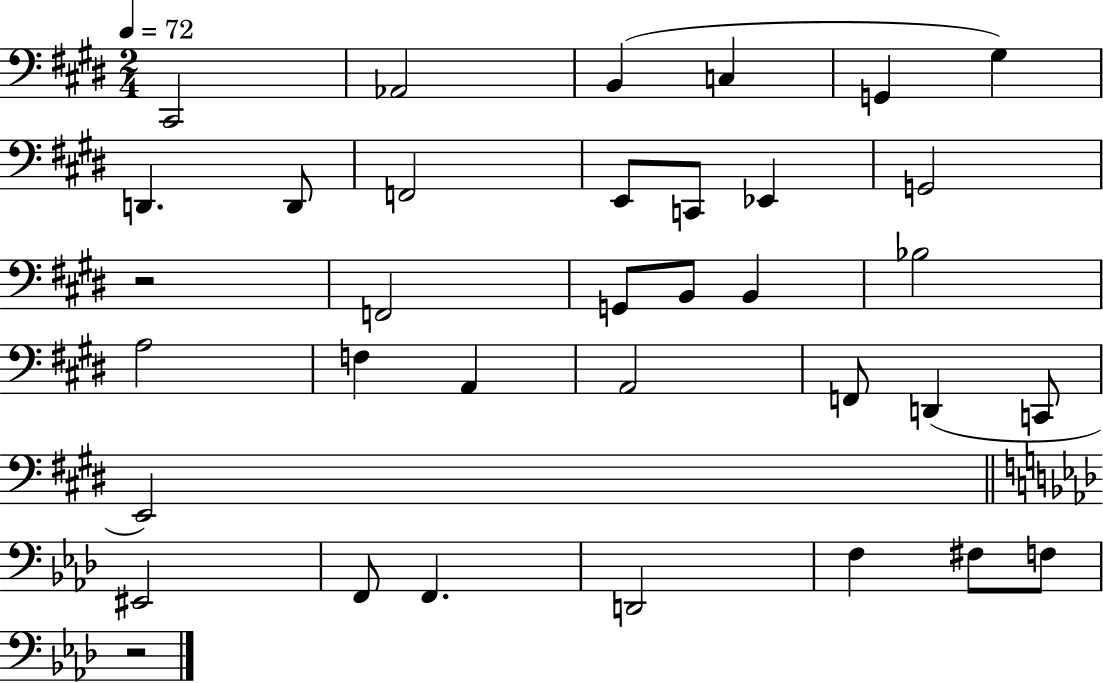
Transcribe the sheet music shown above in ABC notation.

X:1
T:
M:2/4
L:1/8
Q:1/4=72
K:E clef=bass
C,,4 | _A,,4 | (B,,2 =C,2 | =G,,2 ^G,2) |
=D,,3 =D,, | =F,,4 | E,, =C,, _E,,2 | =G,,4 |
z4 | =F,,4 | =G,, B,, B,,2 | _B,4 |
A,4 | =F,2 A,,2 | A,,4 | =F,, (=D,,2 =C,, |
E,,4) ||
K:Ab clef=bass
^E,,4 | F,, F,,3 | =D,,4 | F,2 ^F, =F, |
z4 |]